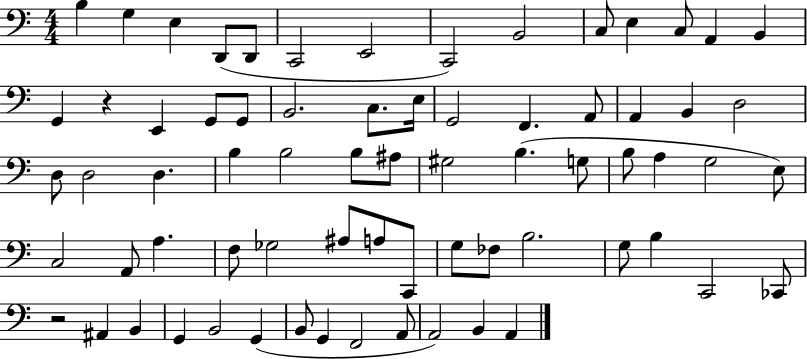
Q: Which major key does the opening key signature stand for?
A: C major